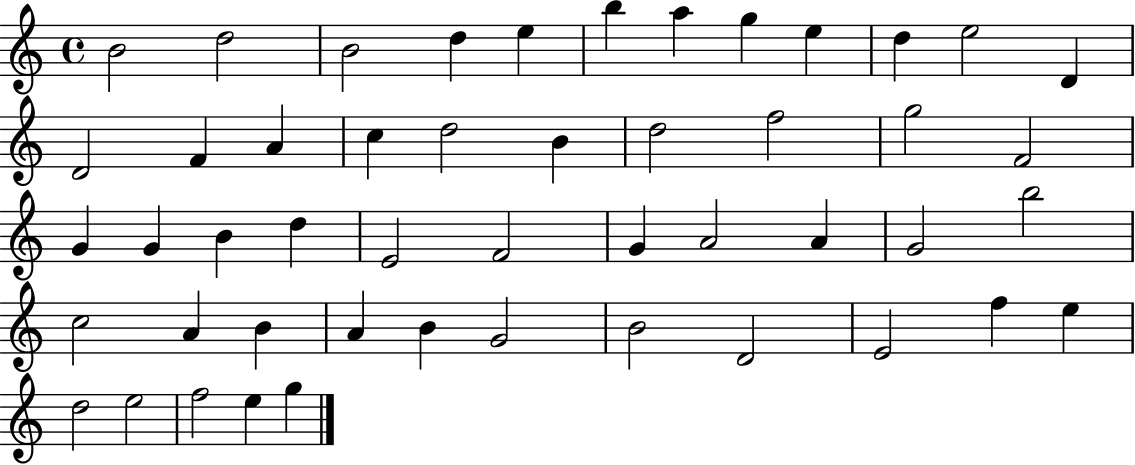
{
  \clef treble
  \time 4/4
  \defaultTimeSignature
  \key c \major
  b'2 d''2 | b'2 d''4 e''4 | b''4 a''4 g''4 e''4 | d''4 e''2 d'4 | \break d'2 f'4 a'4 | c''4 d''2 b'4 | d''2 f''2 | g''2 f'2 | \break g'4 g'4 b'4 d''4 | e'2 f'2 | g'4 a'2 a'4 | g'2 b''2 | \break c''2 a'4 b'4 | a'4 b'4 g'2 | b'2 d'2 | e'2 f''4 e''4 | \break d''2 e''2 | f''2 e''4 g''4 | \bar "|."
}